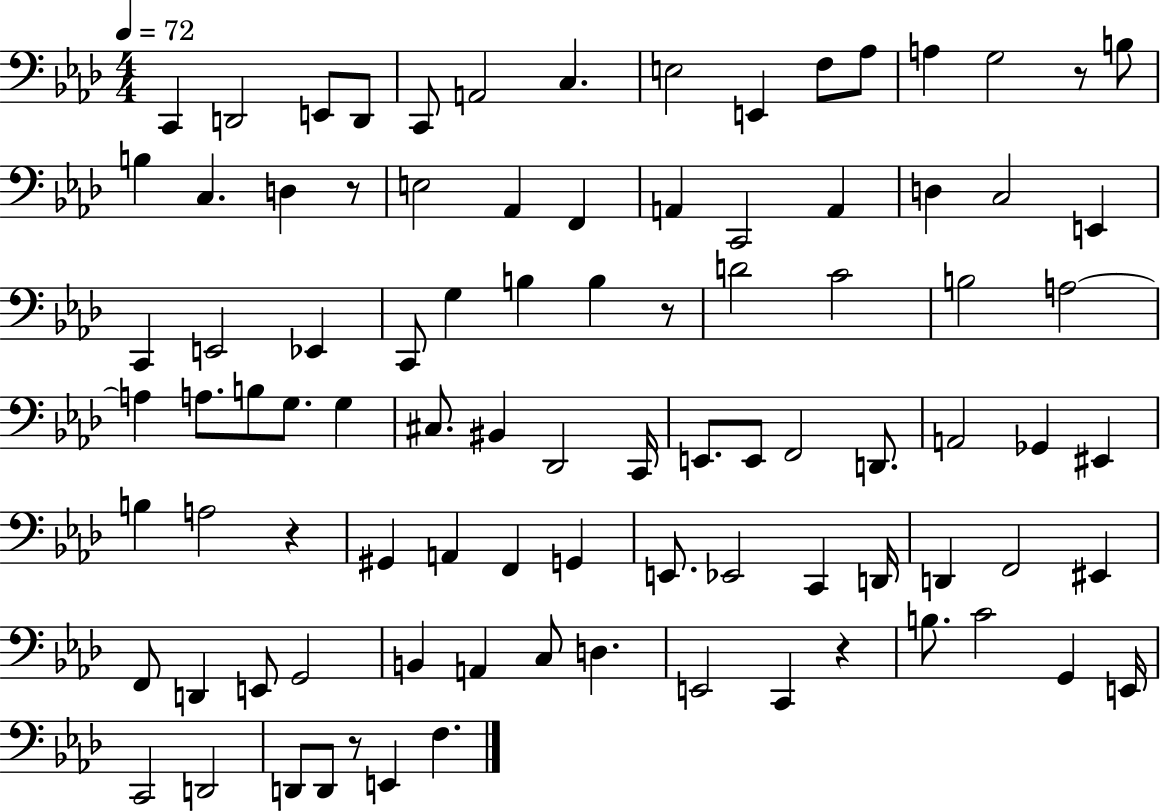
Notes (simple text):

C2/q D2/h E2/e D2/e C2/e A2/h C3/q. E3/h E2/q F3/e Ab3/e A3/q G3/h R/e B3/e B3/q C3/q. D3/q R/e E3/h Ab2/q F2/q A2/q C2/h A2/q D3/q C3/h E2/q C2/q E2/h Eb2/q C2/e G3/q B3/q B3/q R/e D4/h C4/h B3/h A3/h A3/q A3/e. B3/e G3/e. G3/q C#3/e. B#2/q Db2/h C2/s E2/e. E2/e F2/h D2/e. A2/h Gb2/q E#2/q B3/q A3/h R/q G#2/q A2/q F2/q G2/q E2/e. Eb2/h C2/q D2/s D2/q F2/h E#2/q F2/e D2/q E2/e G2/h B2/q A2/q C3/e D3/q. E2/h C2/q R/q B3/e. C4/h G2/q E2/s C2/h D2/h D2/e D2/e R/e E2/q F3/q.